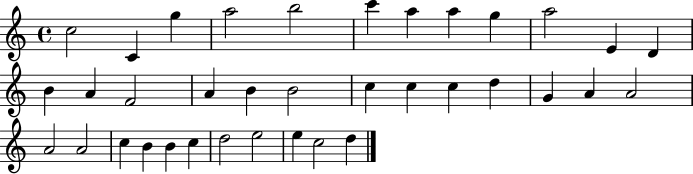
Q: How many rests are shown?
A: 0